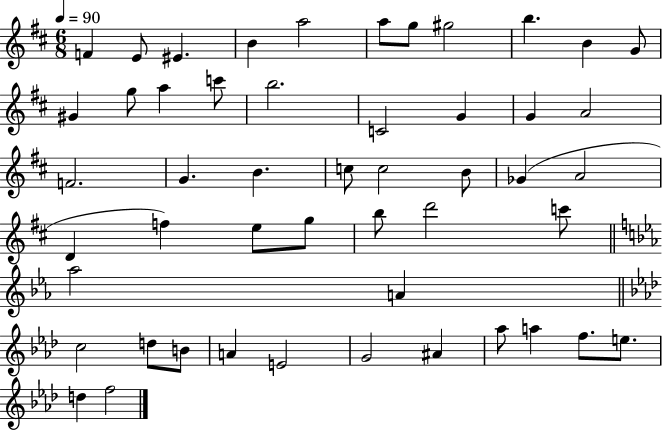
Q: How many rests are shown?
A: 0